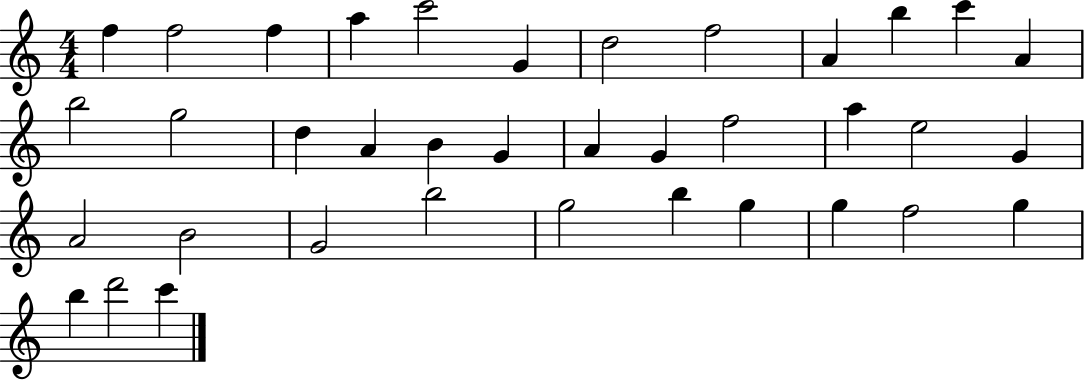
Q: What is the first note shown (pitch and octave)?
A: F5